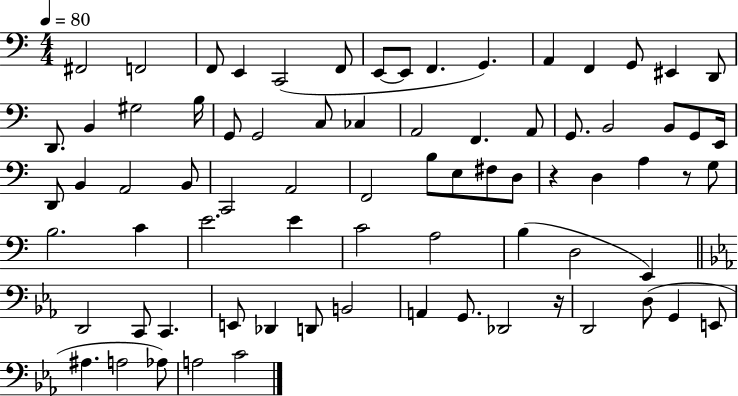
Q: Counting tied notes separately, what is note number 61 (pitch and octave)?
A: B2